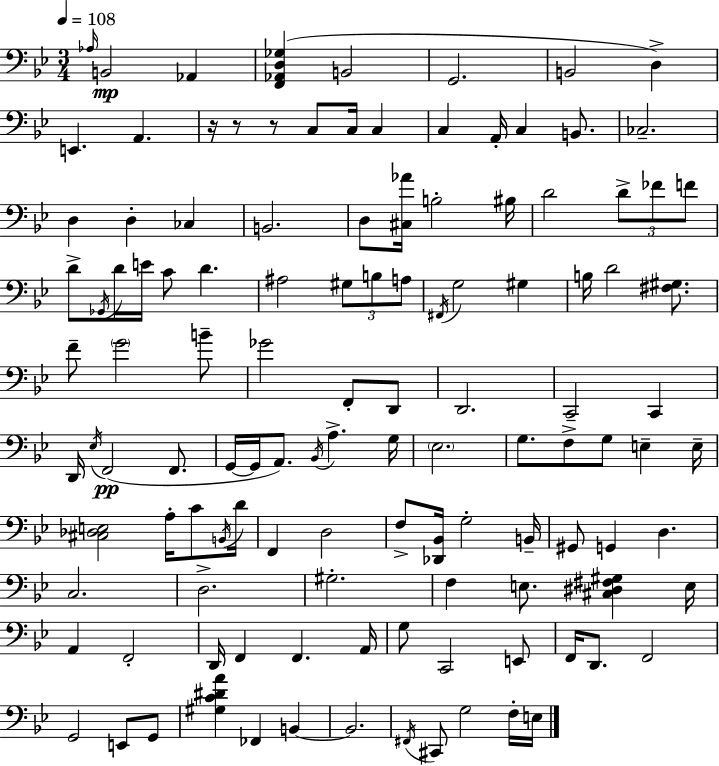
{Ab3/s} B2/h Ab2/q [F2,Ab2,D3,Gb3]/q B2/h G2/h. B2/h D3/q E2/q. A2/q. R/s R/e R/e C3/e C3/s C3/q C3/q A2/s C3/q B2/e. Cb3/h. D3/q D3/q Cb3/q B2/h. D3/e [C#3,Ab4]/s B3/h B#3/s D4/h 3(D4/e Fb4/e F4/e) D4/e {Gb2/s} D4/s E4/s C4/e D4/q. A#3/h 3(G#3/e B3/e A3/e) {F#2/s} G3/h G#3/q B3/s D4/h [F#3,G#3]/e. F4/e G4/h B4/e Gb4/h F2/e D2/e D2/h. C2/h C2/q D2/s {Eb3/s} F2/h F2/e. G2/s G2/s A2/e. {Bb2/s} A3/q. G3/s Eb3/h. G3/e. F3/e G3/e E3/q E3/s [C#3,Db3,E3]/h A3/s C4/e {B2/s} D4/s F2/q D3/h F3/e [Db2,Bb2]/s G3/h B2/s G#2/e G2/q D3/q. C3/h. D3/h. G#3/h. F3/q E3/e. [C#3,D#3,F#3,G#3]/q E3/s A2/q F2/h D2/s F2/q F2/q. A2/s G3/e C2/h E2/e F2/s D2/e. F2/h G2/h E2/e G2/e [G#3,C4,D#4,A4]/q Fb2/q B2/q B2/h. {F#2/s} C#2/e G3/h F3/s E3/s